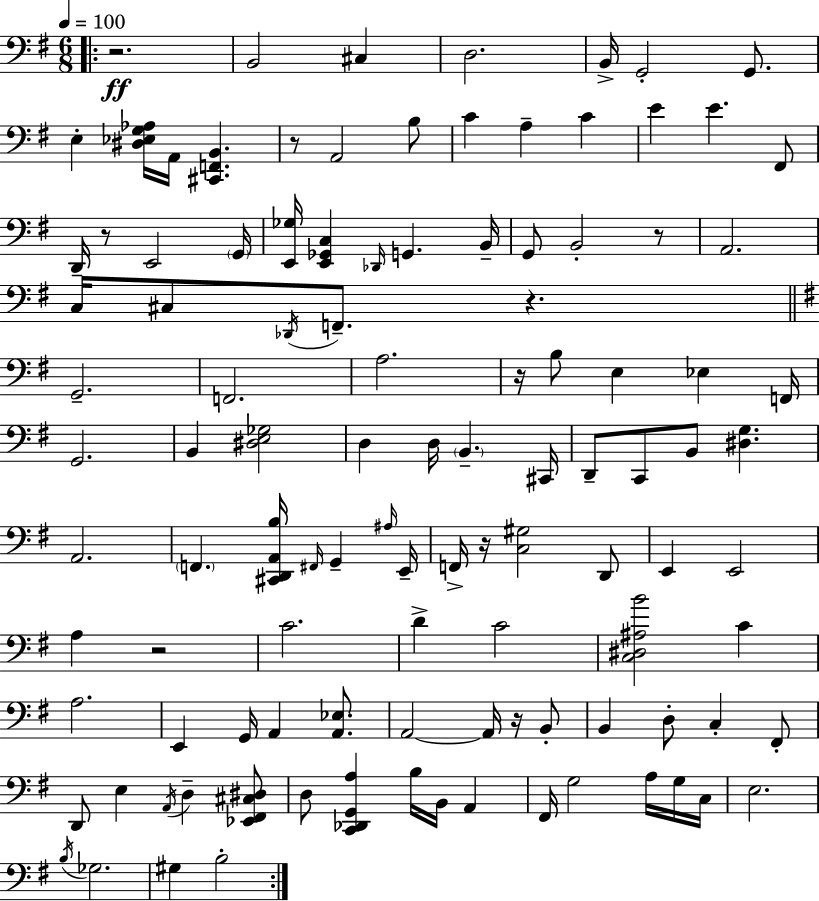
X:1
T:
M:6/8
L:1/8
Q:1/4=100
K:Em clef=bass
|: !ff!z6 | B,,4 ^C,2 | D,6 | !accent!B,,/2 .G,,4 G,,3/2 |
.E,2 [^D,_E,G,_A,]/2 =A,,/2 [^C,,=F,,B,,]3 | z A,,4 B, | C2 !tenuto!A,2 C2 | E2 E3 F,, |
!tenuto!D,,/2 z E,,4 G,,/2 | [E,,_G,]/2 [E,,_G,,C,]2 {_D,,/2} =G,,3 !tenuto!B,,/2 | G,, .B,,4 z | A,,6 |
C,/2 ^C, {/_D,,/2} !tenuto!=F,,3/2 z3 ||
K:G clef=bass
!tenuto!G,,6 | =F,,6 | A,6 | z/2 B, E,2 _E,2 =F,,/2 |
G,,6 | B,,2 [^D,E,_G,]4 | D,2 D,/2 !tenuto!B,,3 ^C,,/2 | !tenuto!D,, C,, B,, [^D,G,]3 |
A,,6 | =F,,3 [^C,,D,,A,,B,]/2 {^F,,/2} !tenuto!G,,2 {^A,/2} !tenuto!E,,/2 | !accent!=F,,/2 z/2 [C,^G,]4 D,, | E,,2 E,,4 |
A,2 z4 | C6 | !accent!D2 C4 | [C,^D,^A,B]4 C2 |
A,6 | E,,2 G,,/2 A,,2 [A,,_E,]3/2 | A,,4- A,,/2 z/2 .B,, | B,,2 .D, .C,2 .F,, |
D,, E,2 {/A,,/2} !tenuto!D,2 [_E,,F,,^C,^D,] | D, [C,,_D,,G,,A,]2 B,/2 B,,/2 A,,2 | F,,/2 G,4 A,/2 G,/2 C,/2 | E,6 |
{/B,/2} _G,6 | ^G,2 .B,4 :|